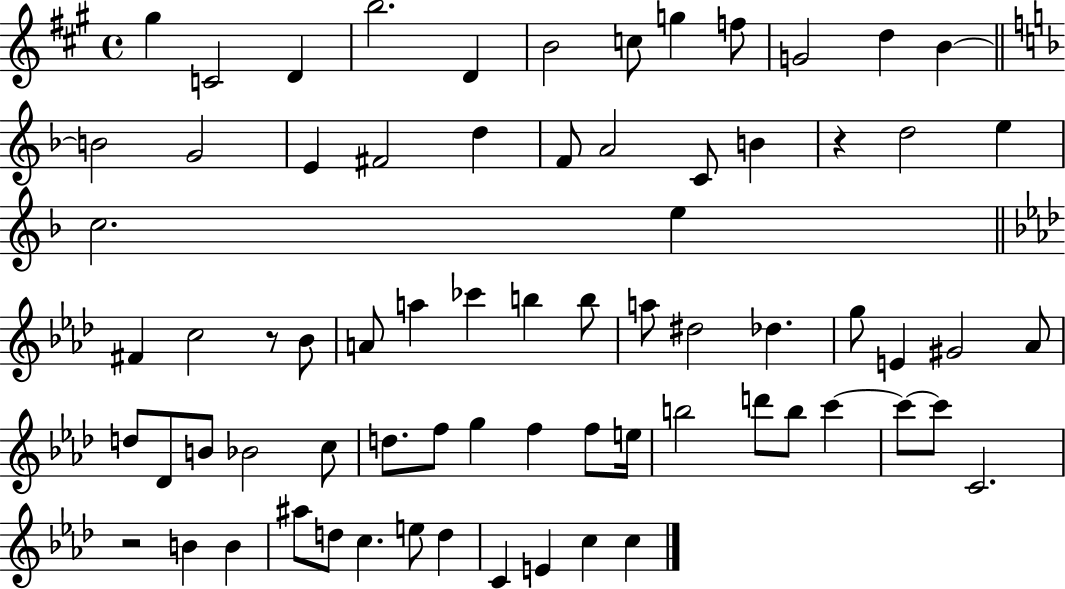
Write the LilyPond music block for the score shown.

{
  \clef treble
  \time 4/4
  \defaultTimeSignature
  \key a \major
  gis''4 c'2 d'4 | b''2. d'4 | b'2 c''8 g''4 f''8 | g'2 d''4 b'4~ | \break \bar "||" \break \key f \major b'2 g'2 | e'4 fis'2 d''4 | f'8 a'2 c'8 b'4 | r4 d''2 e''4 | \break c''2. e''4 | \bar "||" \break \key aes \major fis'4 c''2 r8 bes'8 | a'8 a''4 ces'''4 b''4 b''8 | a''8 dis''2 des''4. | g''8 e'4 gis'2 aes'8 | \break d''8 des'8 b'8 bes'2 c''8 | d''8. f''8 g''4 f''4 f''8 e''16 | b''2 d'''8 b''8 c'''4~ | c'''8~ c'''8 c'2. | \break r2 b'4 b'4 | ais''8 d''8 c''4. e''8 d''4 | c'4 e'4 c''4 c''4 | \bar "|."
}